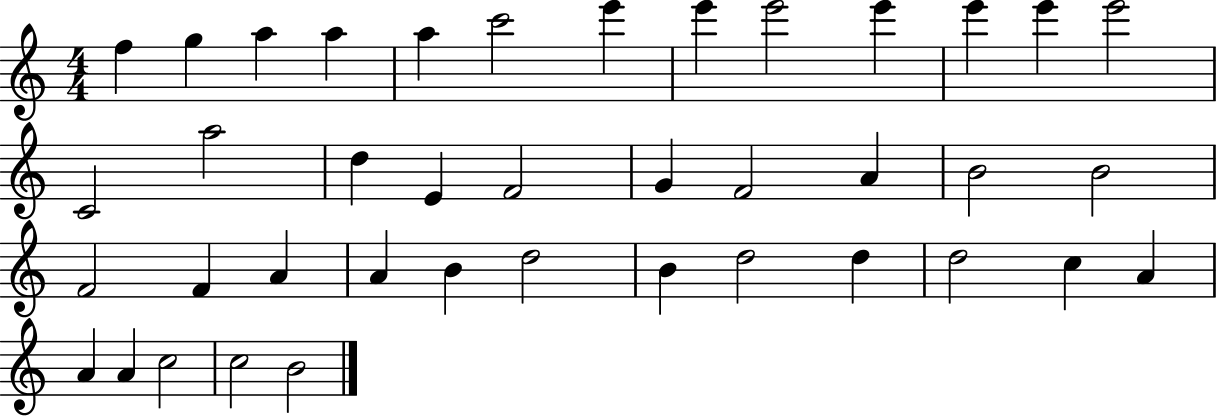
X:1
T:
M:4/4
L:1/8
K:C
f2 g2 a2 a2 | a2 c'4 e'2 | e'2 e'4 e'2 | e'2 e'2 e'4 |
C4 a4 | d2 E2 F4 | G2 F4 A2 | B4 B4 |
F4 F2 A2 | A2 B2 d4 | B2 d4 d2 | d4 c2 A2 |
A2 A2 c4 | c4 B4 |]